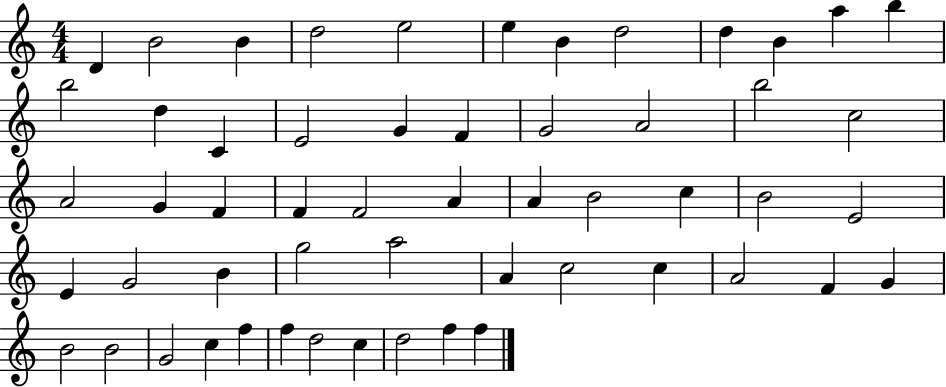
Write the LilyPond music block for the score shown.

{
  \clef treble
  \numericTimeSignature
  \time 4/4
  \key c \major
  d'4 b'2 b'4 | d''2 e''2 | e''4 b'4 d''2 | d''4 b'4 a''4 b''4 | \break b''2 d''4 c'4 | e'2 g'4 f'4 | g'2 a'2 | b''2 c''2 | \break a'2 g'4 f'4 | f'4 f'2 a'4 | a'4 b'2 c''4 | b'2 e'2 | \break e'4 g'2 b'4 | g''2 a''2 | a'4 c''2 c''4 | a'2 f'4 g'4 | \break b'2 b'2 | g'2 c''4 f''4 | f''4 d''2 c''4 | d''2 f''4 f''4 | \break \bar "|."
}